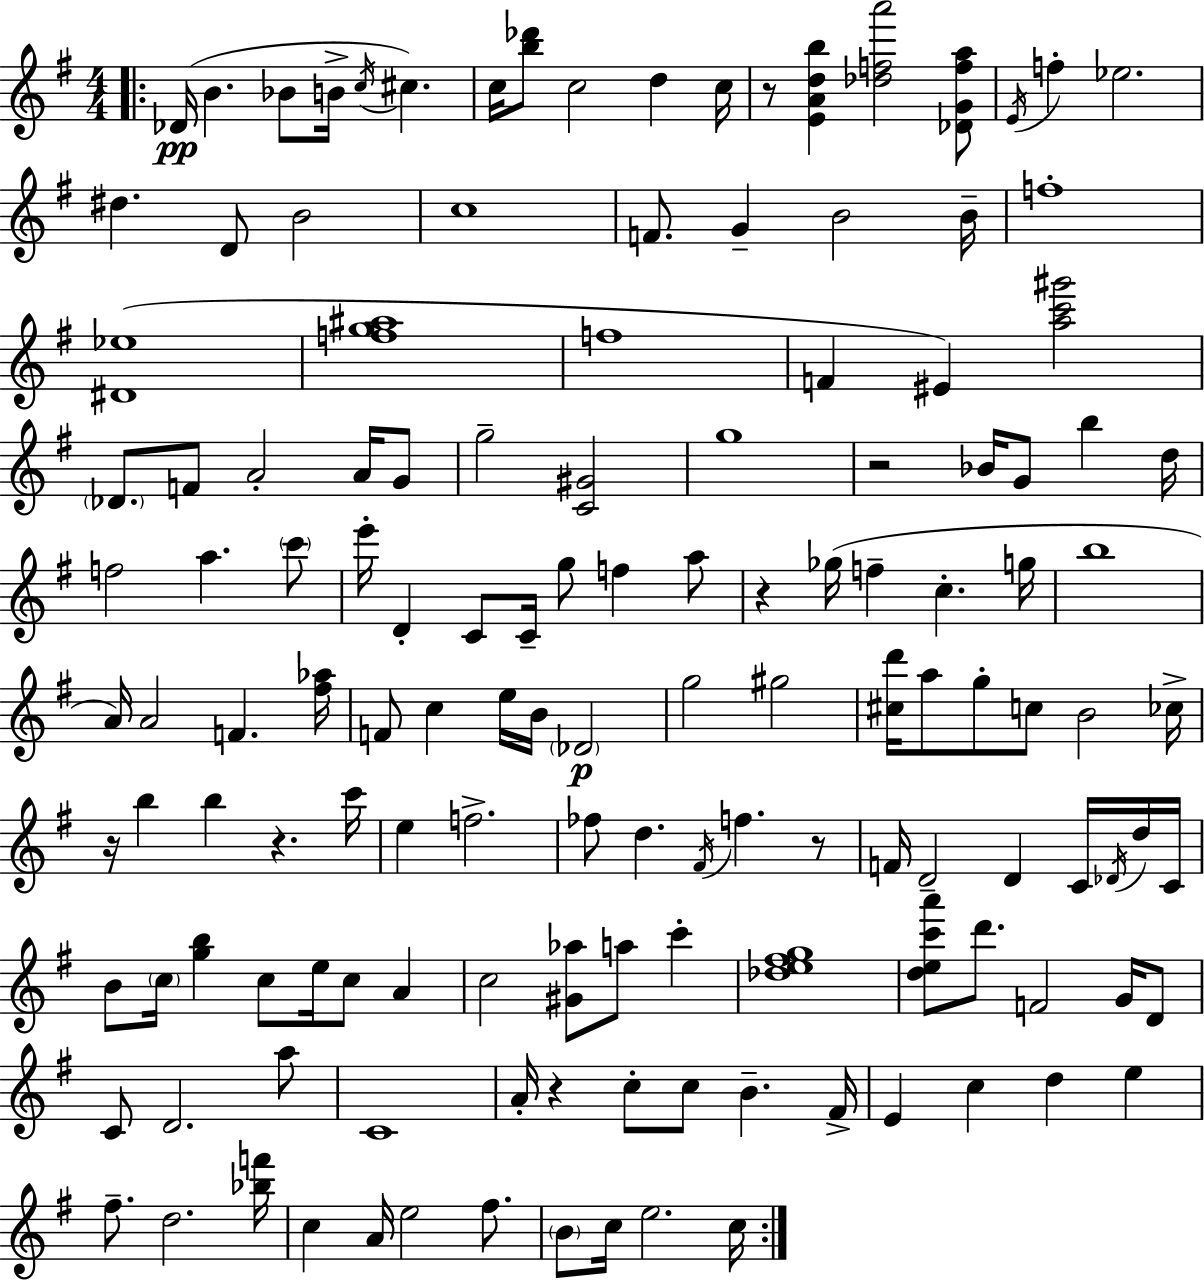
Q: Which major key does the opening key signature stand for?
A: G major